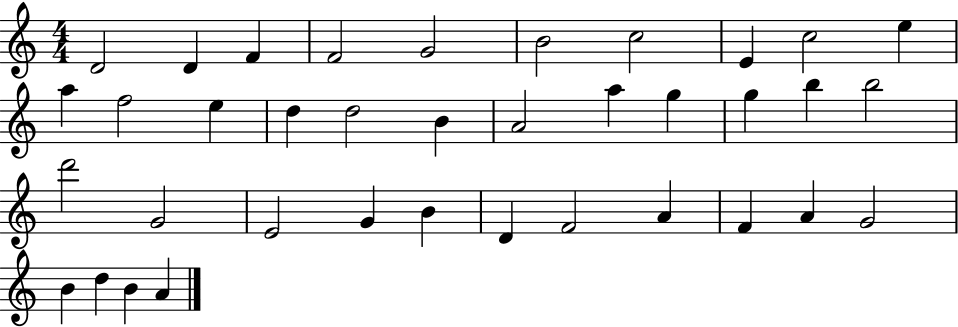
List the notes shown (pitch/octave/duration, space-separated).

D4/h D4/q F4/q F4/h G4/h B4/h C5/h E4/q C5/h E5/q A5/q F5/h E5/q D5/q D5/h B4/q A4/h A5/q G5/q G5/q B5/q B5/h D6/h G4/h E4/h G4/q B4/q D4/q F4/h A4/q F4/q A4/q G4/h B4/q D5/q B4/q A4/q